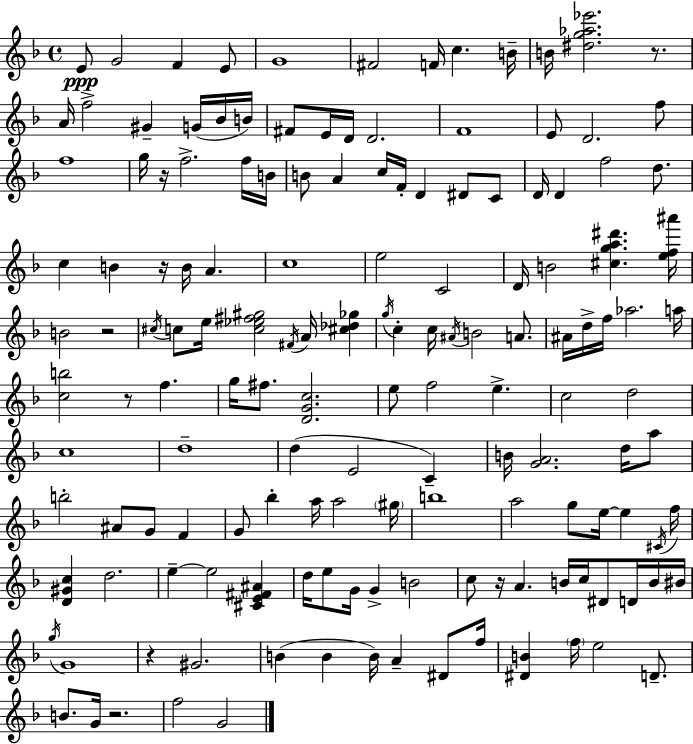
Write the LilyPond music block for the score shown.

{
  \clef treble
  \time 4/4
  \defaultTimeSignature
  \key d \minor
  e'8\ppp g'2 f'4 e'8 | g'1 | fis'2 f'16 c''4. b'16-- | b'16 <dis'' g'' aes'' ees'''>2. r8. | \break a'16 f''2-> gis'4-- g'16( bes'16 b'16) | fis'8 e'16 d'16 d'2. | f'1 | e'8 d'2. f''8 | \break f''1 | g''16 r16 f''2.-> f''16 b'16 | b'8 a'4 c''16 f'16-. d'4 dis'8 c'8 | d'16 d'4 f''2 d''8. | \break c''4 b'4 r16 b'16 a'4. | c''1 | e''2 c'2 | d'16 b'2 <cis'' g'' a'' dis'''>4. <e'' f'' ais'''>16 | \break b'2 r2 | \acciaccatura { cis''16 } c''8 e''16 <c'' ees'' fis'' gis''>2 \acciaccatura { fis'16 } a'16 <cis'' des'' ges''>4 | \acciaccatura { g''16 } c''4-. c''16 \acciaccatura { ais'16 } b'2 a'8. | ais'16 d''16-> f''16 aes''2. a''16 | \break <c'' b''>2 r8 f''4. | g''16 fis''8. <d' g' c''>2. | e''8 f''2 e''4.-> | c''2 d''2 | \break c''1 | d''1-- | d''4( e'2 c'4--) | b'16 <g' a'>2. d''16 a''8 | \break b''2-. ais'8 g'8 f'4 | g'8 bes''4-. a''16 a''2 \parenthesize gis''16 | b''1 | a''2 g''8 e''16~ e''4 \acciaccatura { cis'16 } f''16 | \break <d' gis' c''>4 d''2. | e''4--~ e''2 <cis' e' fis' ais'>4 | d''16 e''8 g'16 g'4-> b'2 | c''8 r16 a'4. b'16 c''16 dis'8 d'16 b'16 bis'16 | \break \acciaccatura { g''16 } g'1 | r4 gis'2. | b'4( b'4 b'16) a'4-- dis'8 f''16 | <dis' b'>4 \parenthesize f''16 e''2 d'8.-- | \break b'8. g'16 r2. | f''2 g'2 | \bar "|."
}